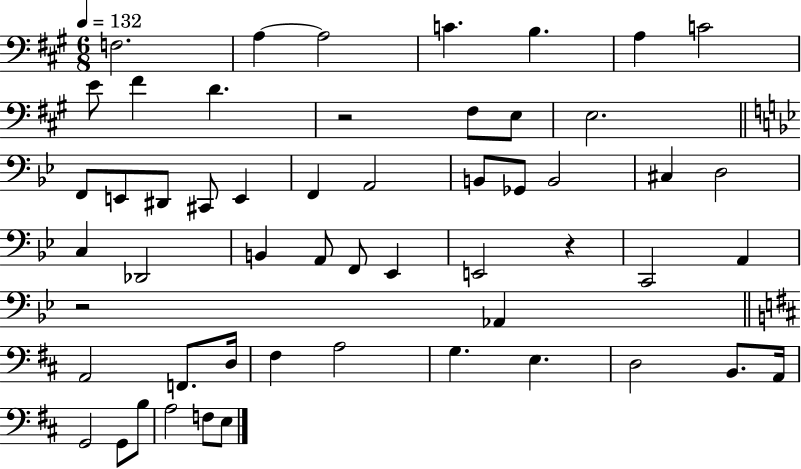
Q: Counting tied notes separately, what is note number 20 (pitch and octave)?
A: A2